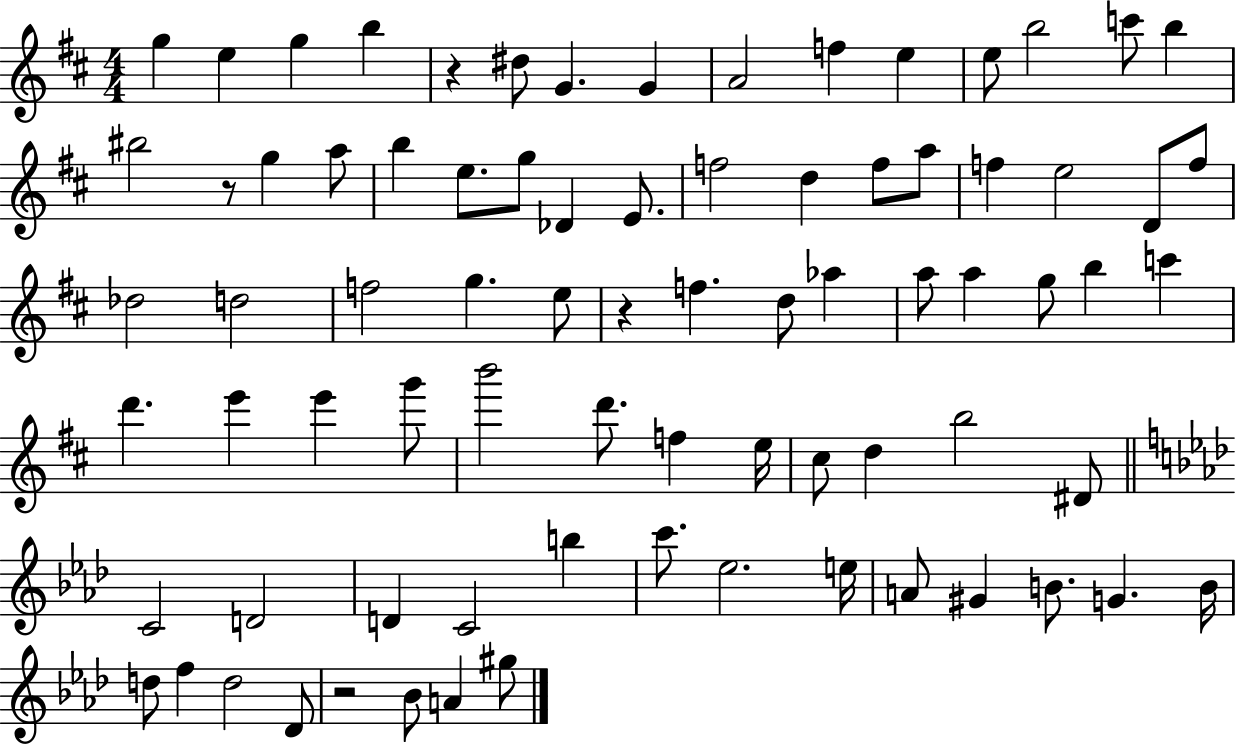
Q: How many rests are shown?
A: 4